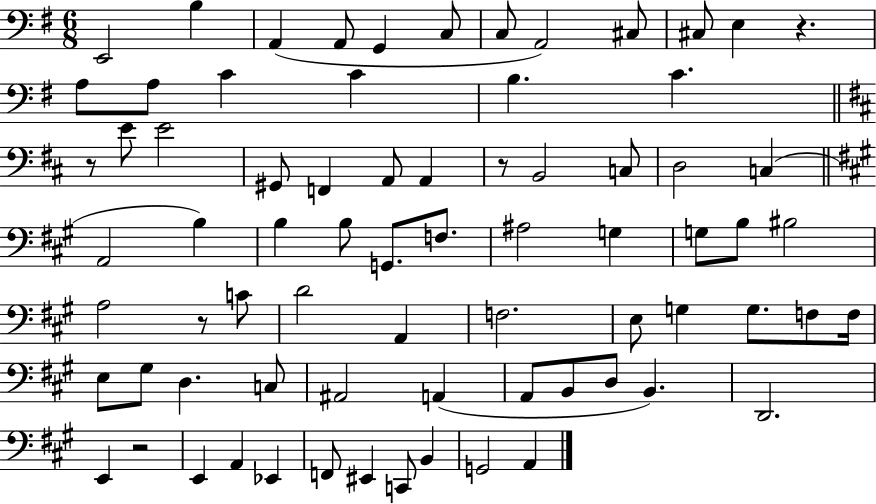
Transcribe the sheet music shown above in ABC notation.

X:1
T:
M:6/8
L:1/8
K:G clef=bass
E,,4 B,2 | (A,,2 A,, G,,2 C, | C, A,,4) ^C, | ^C, E,2 z3 |
A, A, C2 C2 | B,3 C3 ||
K:D clef=bass
z E E4 | ^G,, =F,,2 A,, A,,2 | z B,,4 =C, | D,4 (=C,2 ||
K:A clef=bass
A,,4 B,2) | B,2 B, =G,,3/2 =F,3/2 | ^A,4 =G,2 | =G, B, ^B,4 |
A,4 z =C | D4 A,,2 | =F,6 | E, =G,2 =G,3/2 =F, =F,/2 |
E, G, D,3 =C, | ^A,,4 (=A,,2 | A,, B,, D, B,,3) | D,,6 |
E,,2 z4 | E,,2 A,,2 _E,,2 | =F,, ^E,,2 =C,, B,,2 | =G,,4 A,,2 |]